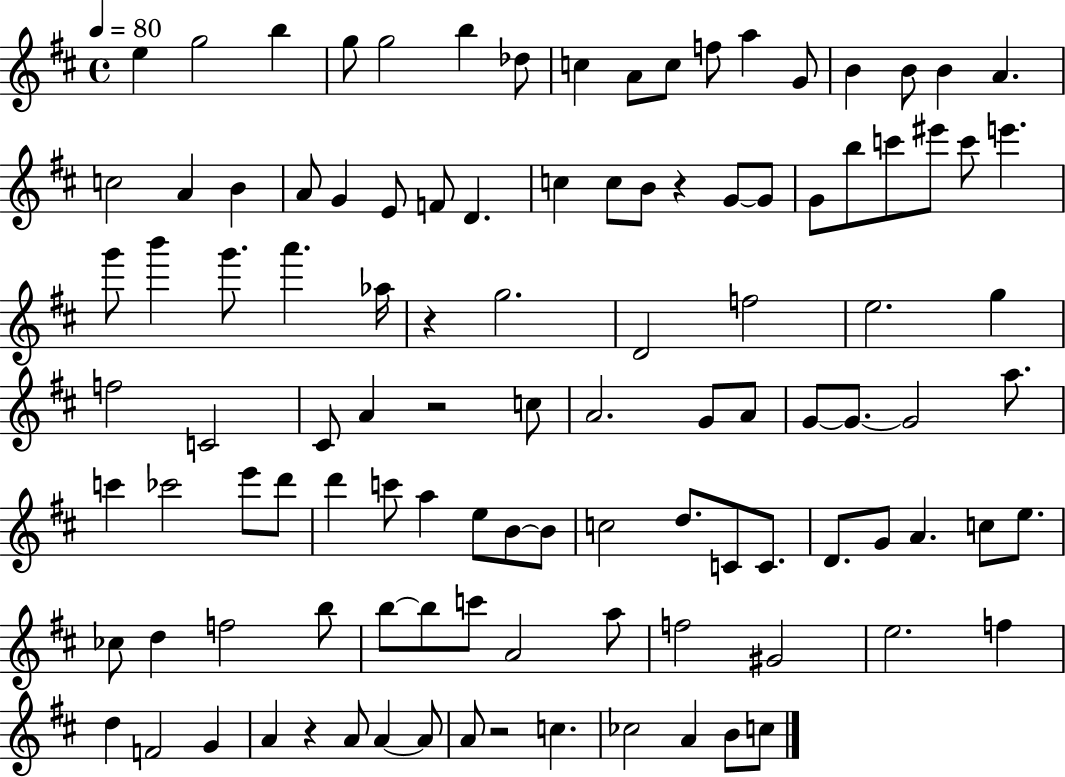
X:1
T:
M:C
L:1/8
Q:1/4=80
K:D
e2 g4 b2 | g g4 b2 _d | =c2 A =c =f a2 G | B2 B B2 A3 |
=c4 A2 B2 | A G2 E =F D3 | =c2 =c B z2 G- G | G b =c' ^e' =c' =e'3 |
g' b'2 g'3/2 a'3 _a/2 | z2 g6 | D4 =f4 | e6 g2 |
=f4 =C4 | C A2 z4 =c | A6 G A | G- G3/2- G4 a3/2 |
=c'2 _c'4 e' d' | d'2 =c' a2 e B- B | =c4 d3/2 =C =C3/2 | D3/2 G A3 =c e3/2 |
_c d2 =f4 b | b- b =c' A4 a | =f4 ^G4 | e6 =f2 |
d2 =F4 G2 | A2 z2 A A2- A | A z4 =c3 | _c4 A2 B =c |]